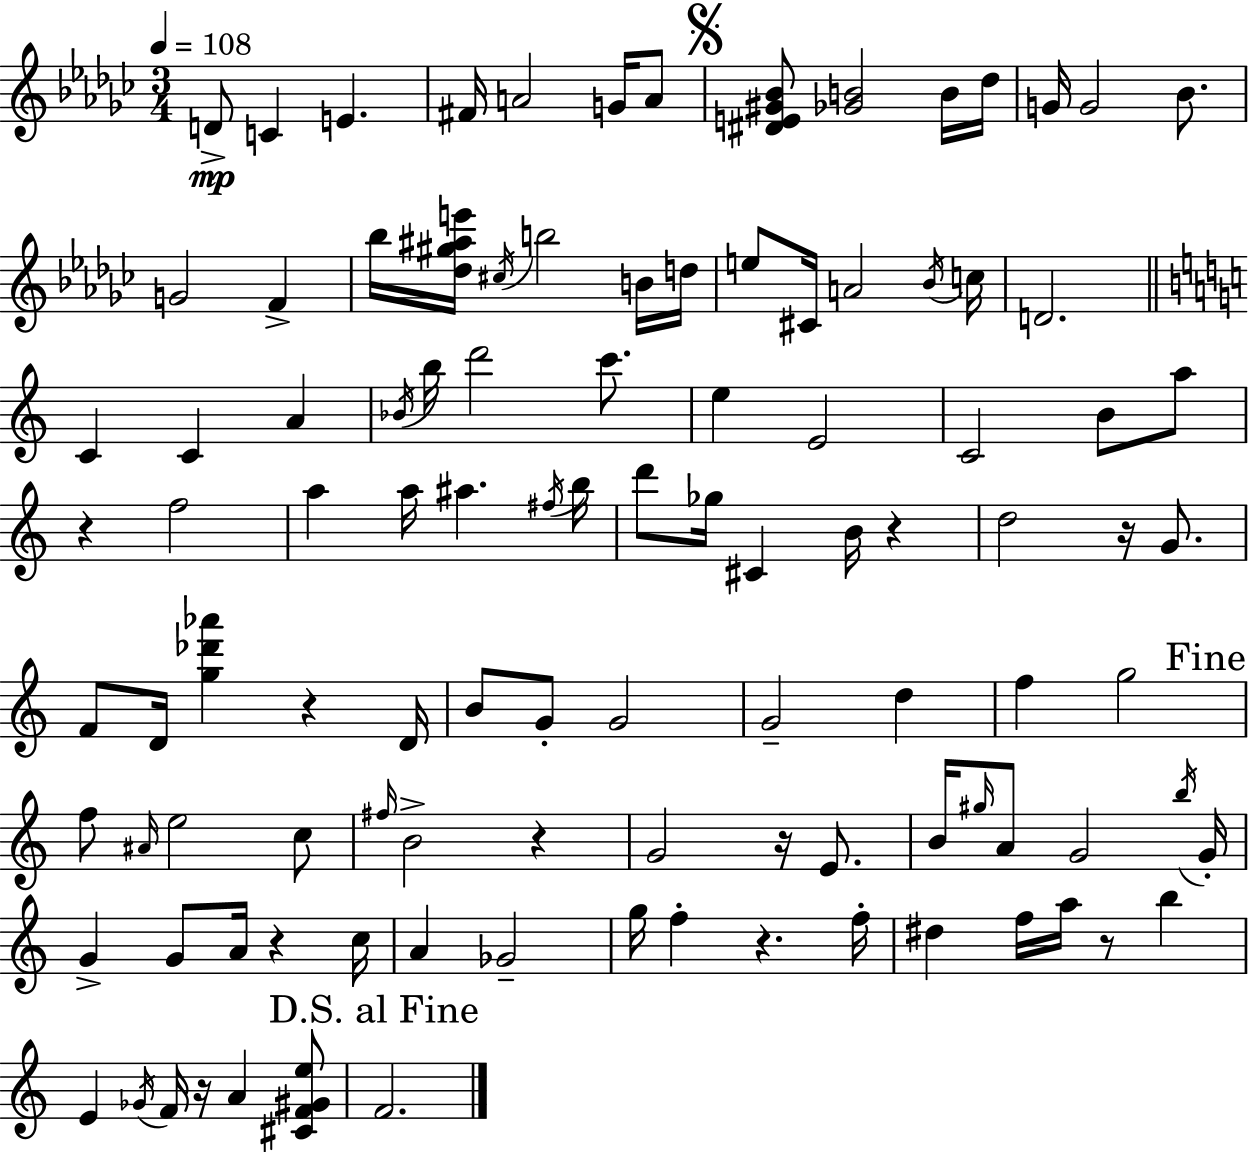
X:1
T:
M:3/4
L:1/8
Q:1/4=108
K:Ebm
!mp!!accent!=D =C2 =E3 | ^F/2 =A4 =G/2 =A !segno!| [^D=E^GB] [_G=B]4 =B/2 _d/2 | =G/2 =G4 B3/2 |
=G4 !accent!F2 | b/2 [d^g^a=e']/2 {/^c/2} =b4 =B/2 =d/2 | =e ^C/2 =A4 {/B/2} =c/2 | =D6 ||
K:C
C2 C2 A2 | {/_B/2} =b/2 d'4 c'3/2 | e2 E4 | C4 B a |
z2 f4 | a2 a/2 ^a3 {/^f/2} b/2 | d' _g/2 ^C2 B/2 z2 | d4 z/2 G3/2 |
F D/2 [g_d'_a']2 z2 =D/2 | B .G G4 | !tenuto!G4 d2 | f2 g4 "^Fine"|
f {^A/2} e4 c | {^f/2} !accent!B4 z2 | G4 z/2 E3/2 | B/2 {^g/2} A =G4 {/b/2} .=G/2 |
!accent!G2 G A/2 z2 c/2 | A2 !tenuto!_G4 | g/2 .f2 z3 .f/2 | ^d2 f/2 a/2 z b2 |
E2 {/_G/2} F/2 z/2 A2 [^CF^Ge] | F6 "^D.S. al Fine"|]